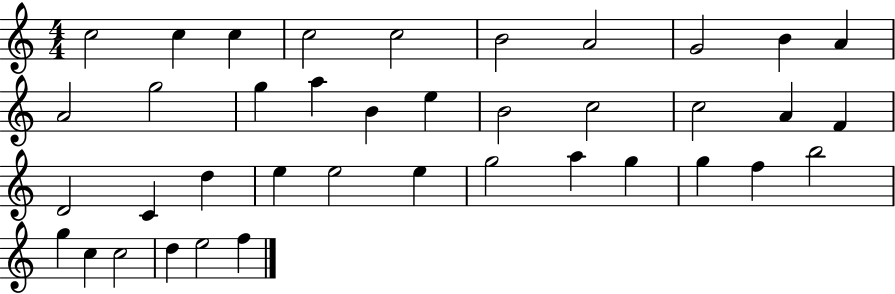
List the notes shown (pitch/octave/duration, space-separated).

C5/h C5/q C5/q C5/h C5/h B4/h A4/h G4/h B4/q A4/q A4/h G5/h G5/q A5/q B4/q E5/q B4/h C5/h C5/h A4/q F4/q D4/h C4/q D5/q E5/q E5/h E5/q G5/h A5/q G5/q G5/q F5/q B5/h G5/q C5/q C5/h D5/q E5/h F5/q